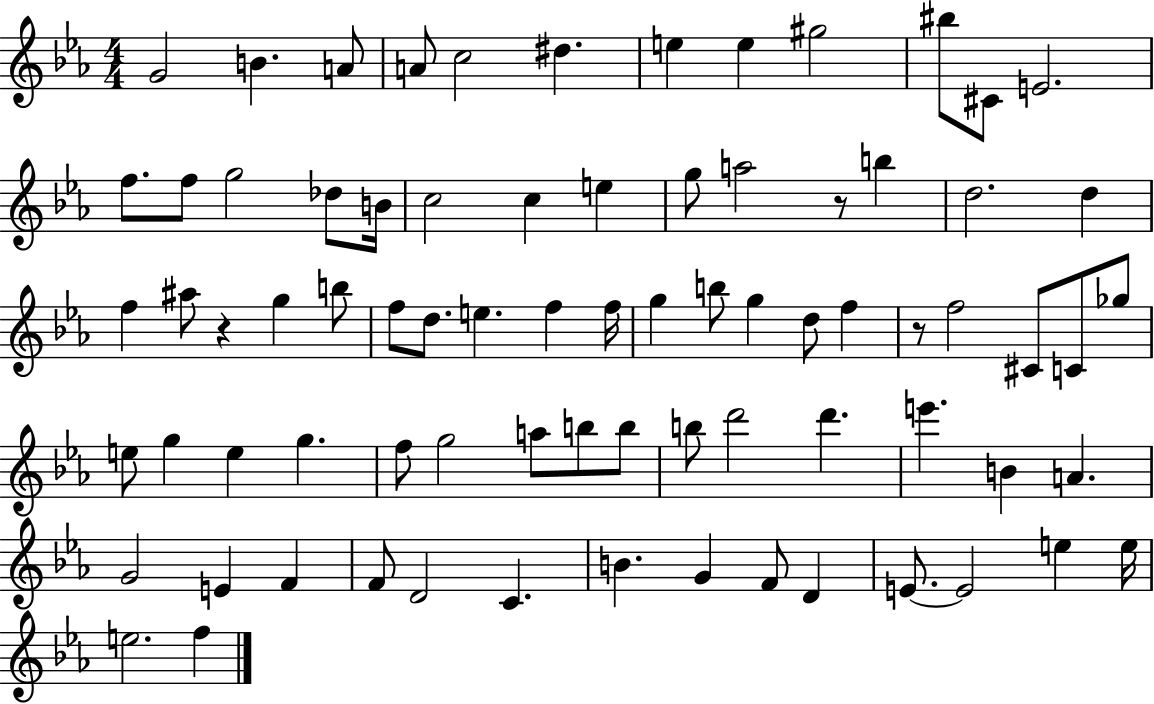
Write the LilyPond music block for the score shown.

{
  \clef treble
  \numericTimeSignature
  \time 4/4
  \key ees \major
  g'2 b'4. a'8 | a'8 c''2 dis''4. | e''4 e''4 gis''2 | bis''8 cis'8 e'2. | \break f''8. f''8 g''2 des''8 b'16 | c''2 c''4 e''4 | g''8 a''2 r8 b''4 | d''2. d''4 | \break f''4 ais''8 r4 g''4 b''8 | f''8 d''8. e''4. f''4 f''16 | g''4 b''8 g''4 d''8 f''4 | r8 f''2 cis'8 c'8 ges''8 | \break e''8 g''4 e''4 g''4. | f''8 g''2 a''8 b''8 b''8 | b''8 d'''2 d'''4. | e'''4. b'4 a'4. | \break g'2 e'4 f'4 | f'8 d'2 c'4. | b'4. g'4 f'8 d'4 | e'8.~ e'2 e''4 e''16 | \break e''2. f''4 | \bar "|."
}